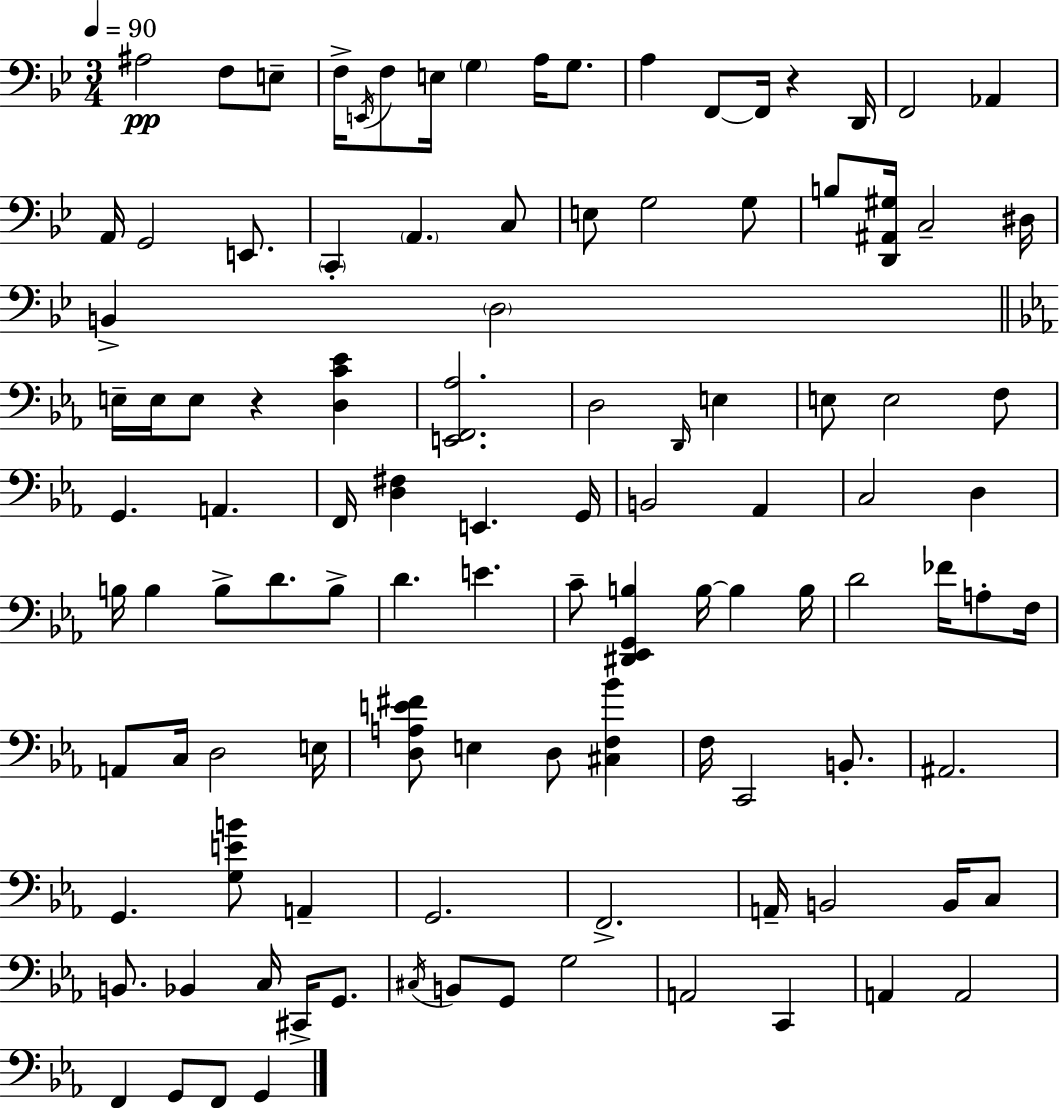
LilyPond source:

{
  \clef bass
  \numericTimeSignature
  \time 3/4
  \key bes \major
  \tempo 4 = 90
  ais2\pp f8 e8-- | f16-> \acciaccatura { e,16 } f8 e16 \parenthesize g4 a16 g8. | a4 f,8~ f,16 r4 d,16 | f,2 aes,4 | \break a,16 g,2 e,8. | \parenthesize c,4-. \parenthesize a,4. c8 | e8 g2 g8 | b8 <d, ais, gis>16 c2-- dis16 | \break b,4-> \parenthesize d2 | \bar "||" \break \key ees \major e16-- e16 e8 r4 <d c' ees'>4 | <e, f, aes>2. | d2 \grace { d,16 } e4 | e8 e2 f8 | \break g,4. a,4. | f,16 <d fis>4 e,4. g,16 | b,2 aes,4 | c2 d4 | \break b16 b4 b8-> d'8. b8-> | d'4. e'4. | c'8-- <dis, ees, g, b>4 b16~ b4 b16 | d'2 fes'16 a8-. f16 | \break a,8 c16 d2 e16 | <d a e' fis'>8 e4 d8 <cis f bes'>4 | f16 c,2 b,8.-. | ais,2. | \break g,4. <g e' b'>8 a,4-- | g,2. | f,2.-> | a,16-- b,2 b,16 c8 | \break b,8. bes,4 c16 cis,16-> g,8. | \acciaccatura { cis16 } b,8 g,8 g2 | a,2 c,4 | a,4 a,2 | \break f,4 g,8 f,8 g,4 | \bar "|."
}